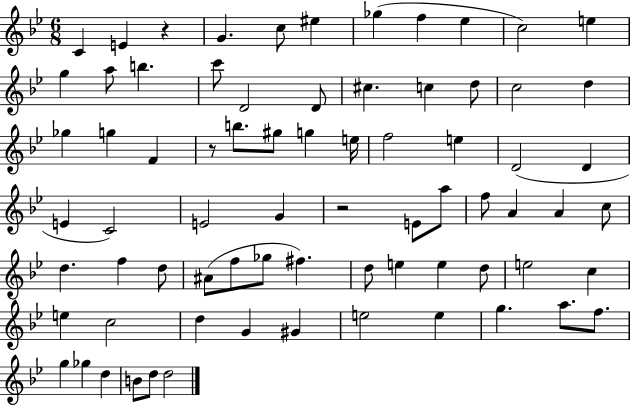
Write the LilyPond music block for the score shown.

{
  \clef treble
  \numericTimeSignature
  \time 6/8
  \key bes \major
  c'4 e'4 r4 | g'4. c''8 eis''4 | ges''4( f''4 ees''4 | c''2) e''4 | \break g''4 a''8 b''4. | c'''8 d'2 d'8 | cis''4. c''4 d''8 | c''2 d''4 | \break ges''4 g''4 f'4 | r8 b''8. gis''8 g''4 e''16 | f''2 e''4 | d'2( d'4 | \break e'4 c'2) | e'2 g'4 | r2 e'8 a''8 | f''8 a'4 a'4 c''8 | \break d''4. f''4 d''8 | ais'8( f''8 ges''8 fis''4.) | d''8 e''4 e''4 d''8 | e''2 c''4 | \break e''4 c''2 | d''4 g'4 gis'4 | e''2 e''4 | g''4. a''8. f''8. | \break g''4 ges''4 d''4 | b'8 d''8 d''2 | \bar "|."
}